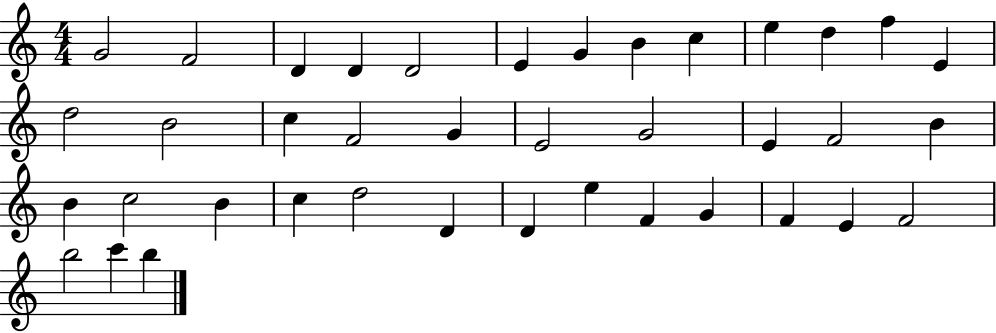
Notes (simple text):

G4/h F4/h D4/q D4/q D4/h E4/q G4/q B4/q C5/q E5/q D5/q F5/q E4/q D5/h B4/h C5/q F4/h G4/q E4/h G4/h E4/q F4/h B4/q B4/q C5/h B4/q C5/q D5/h D4/q D4/q E5/q F4/q G4/q F4/q E4/q F4/h B5/h C6/q B5/q